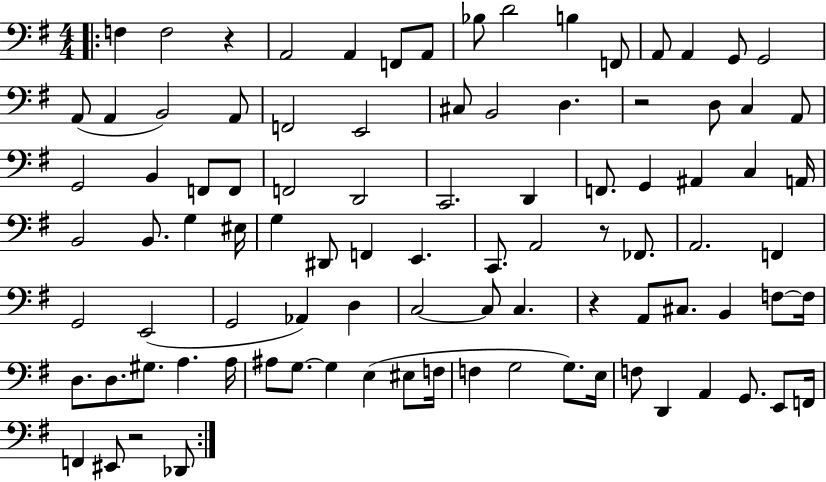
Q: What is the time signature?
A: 4/4